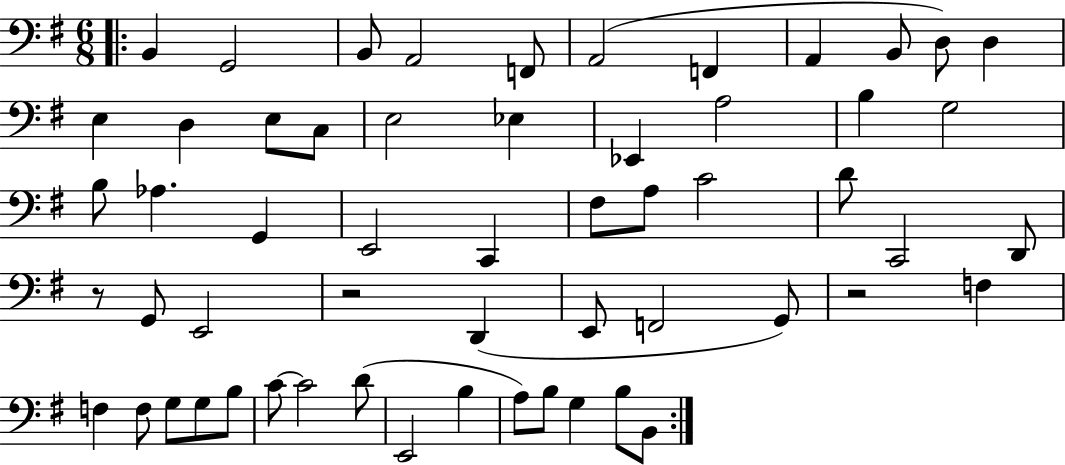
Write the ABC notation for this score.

X:1
T:
M:6/8
L:1/8
K:G clef=bass
|: B,,2 G,,4 | B,, A,,4 =F,, | (A,,4 =F,,2 | A,,2 B,, D,) D,2 |
E,2 D,2 E, C, | E,4 _E,2 | _E,,2 A,4 | B,2 G,4 |
B, _A,3 G,,2 | E,,4 C,,2 | F, A, C4 | D C,,4 D,, |
z G,, E,,4 | z4 (D,,2 | E,, =F,,4 G,,) | z4 =F,2 |
=F,2 =F, G, G, B, | C- C4 (D | E,,4 B,2 | A,) B, G,2 B, B,, :|